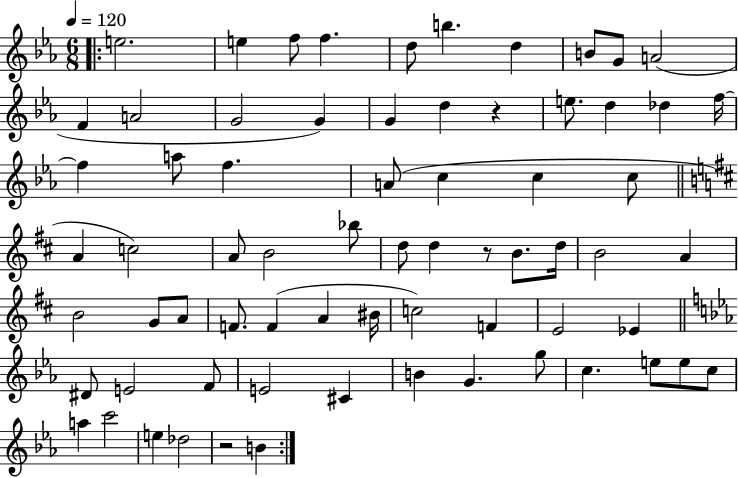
E5/h. E5/q F5/e F5/q. D5/e B5/q. D5/q B4/e G4/e A4/h F4/q A4/h G4/h G4/q G4/q D5/q R/q E5/e. D5/q Db5/q F5/s F5/q A5/e F5/q. A4/e C5/q C5/q C5/e A4/q C5/h A4/e B4/h Bb5/e D5/e D5/q R/e B4/e. D5/s B4/h A4/q B4/h G4/e A4/e F4/e. F4/q A4/q B#4/s C5/h F4/q E4/h Eb4/q D#4/e E4/h F4/e E4/h C#4/q B4/q G4/q. G5/e C5/q. E5/e E5/e C5/e A5/q C6/h E5/q Db5/h R/h B4/q